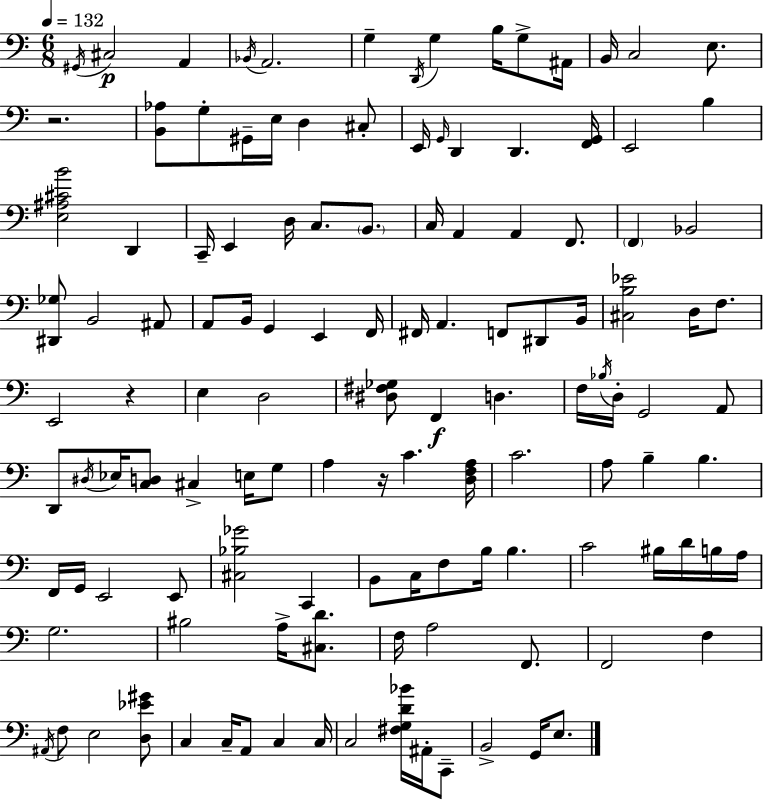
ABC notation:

X:1
T:
M:6/8
L:1/8
Q:1/4=132
K:Am clef=bass
{/^G,,/2} !p!^C,4 A,,2 | {/_B,,/2} A,,6 | !tenuto!G,2 {/D,,/2} G,2 B,/2 !accent!G, ^A,,/2 | B,,/2 C,4 E,3/2 |
z6 | [B,,_A,] .G, !tenuto!^G,,/2 E,/2 D,2 .^C, | E,,/2 {G,,/2} D,,2 D,,3 [F,,G,,]/2 | E,,4 B,2 |
[E,^A,^CB]4 D,,2 | !tenuto!C,,/2 E,,2 D,/2 C,3/2 B,,3/2 | C,/2 A,,2 A,,2 F,,3/2 | F,,2 _B,,4 |
[^D,,_G,] B,,4 ^A,, | A,, B,,/2 G,,2 E,,2 F,,/2 | ^F,,/2 A,,3 =F,, ^D,, B,,/2 | [^C,B,_E]4 D,/2 F,3/2 |
E,,4 z2 | E,2 D,4 | [^D,^F,_G,] !f!=F,,2 =D,3 | F,/2 {/_B,/2} .D,/2 G,,4 A,, |
D,, {/^D,/2} _E,/2 [C,=D,] !accent!^C,2 =E,/2 G, | A,2 z/2 C3 [D,F,A,]/2 | C6 | A, !tenuto!B,2 B,3 |
F,,/2 G,,/2 E,,4 E,, | [^C,_B,_G]4 =C,,2 | B,, C,/2 F, B,/2 B,3 | C4 ^B,/2 D/2 =B,/2 A,/2 |
G,6 | ^B,4 !accent!A,/2 [^C,D]3/2 | F,/2 A,4 F,,3/2 | F,,4 F,2 |
{/^A,,/2} F, E,4 [D,_E^G] | C,2 !tenuto!C,/2 A,, C,2 C,/2 | C,4 [^F,G,D_B]/2 .^A,,/2 !tenuto!C,, | !accent!B,,4 G,,/2 E,3/2 |]